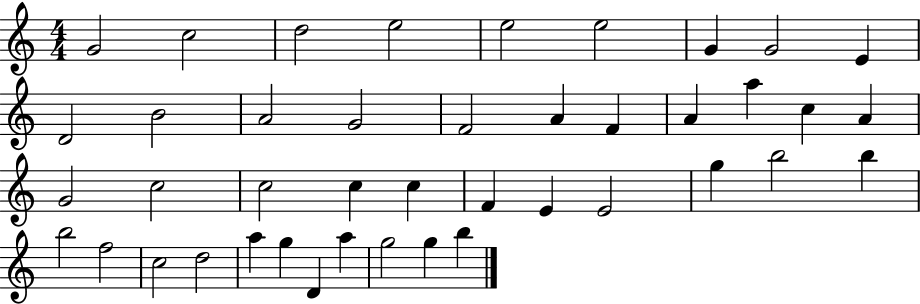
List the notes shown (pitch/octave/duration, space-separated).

G4/h C5/h D5/h E5/h E5/h E5/h G4/q G4/h E4/q D4/h B4/h A4/h G4/h F4/h A4/q F4/q A4/q A5/q C5/q A4/q G4/h C5/h C5/h C5/q C5/q F4/q E4/q E4/h G5/q B5/h B5/q B5/h F5/h C5/h D5/h A5/q G5/q D4/q A5/q G5/h G5/q B5/q